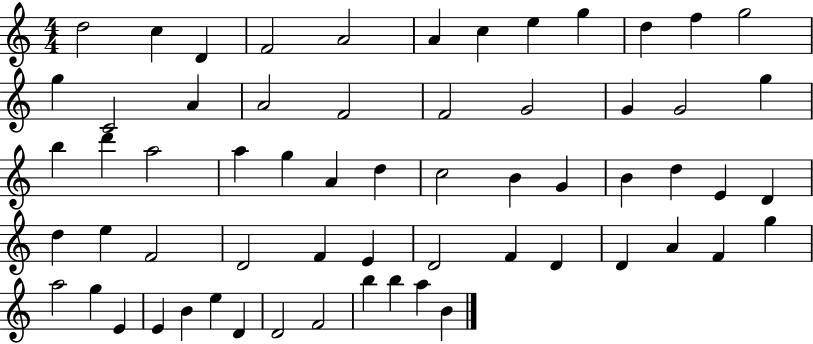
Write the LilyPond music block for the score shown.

{
  \clef treble
  \numericTimeSignature
  \time 4/4
  \key c \major
  d''2 c''4 d'4 | f'2 a'2 | a'4 c''4 e''4 g''4 | d''4 f''4 g''2 | \break g''4 c'2 a'4 | a'2 f'2 | f'2 g'2 | g'4 g'2 g''4 | \break b''4 d'''4 a''2 | a''4 g''4 a'4 d''4 | c''2 b'4 g'4 | b'4 d''4 e'4 d'4 | \break d''4 e''4 f'2 | d'2 f'4 e'4 | d'2 f'4 d'4 | d'4 a'4 f'4 g''4 | \break a''2 g''4 e'4 | e'4 b'4 e''4 d'4 | d'2 f'2 | b''4 b''4 a''4 b'4 | \break \bar "|."
}